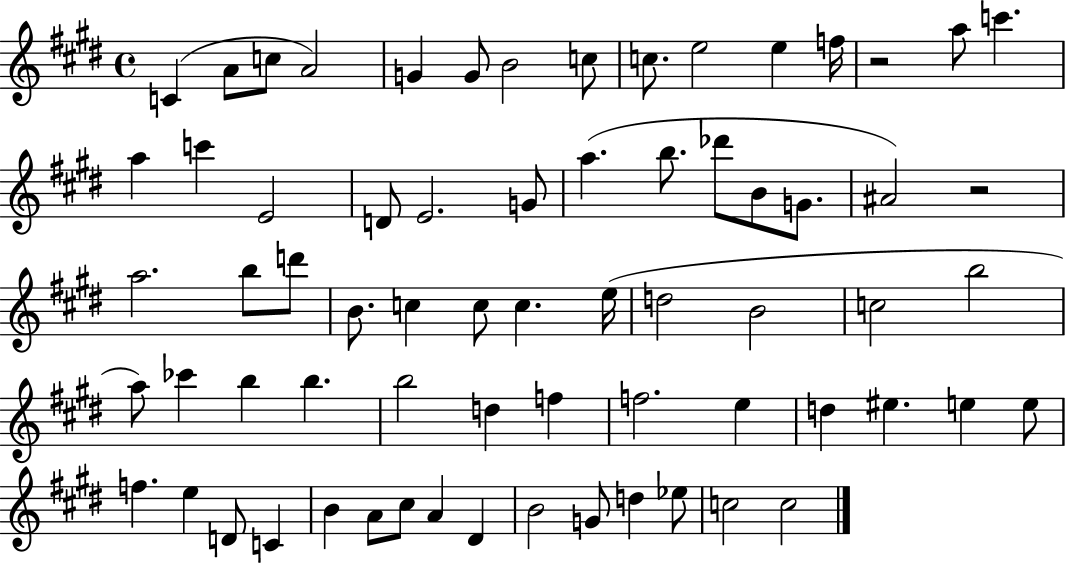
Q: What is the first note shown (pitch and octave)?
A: C4